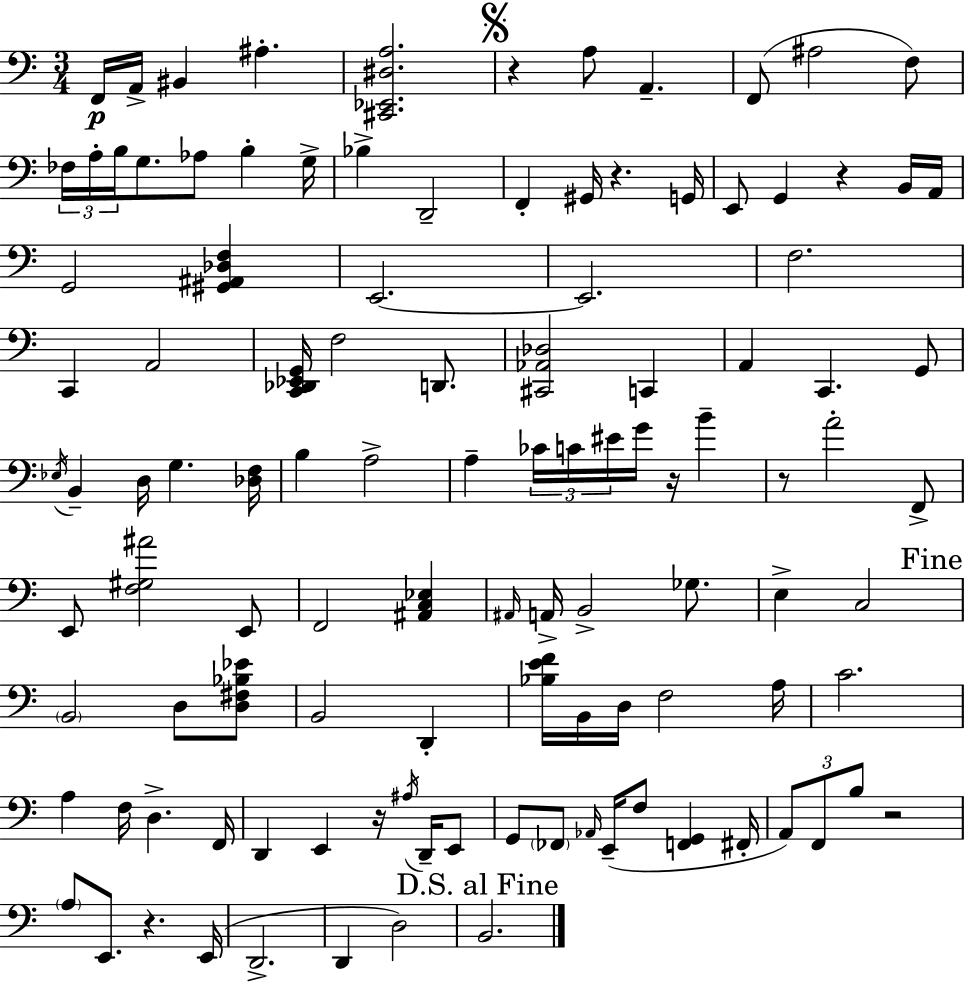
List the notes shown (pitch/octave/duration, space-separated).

F2/s A2/s B#2/q A#3/q. [C#2,Eb2,D#3,A3]/h. R/q A3/e A2/q. F2/e A#3/h F3/e 3(Fb3/s A3/s B3/s) G3/e. Ab3/e B3/q G3/s Bb3/q D2/h F2/q G#2/s R/q. G2/s E2/e G2/q R/q B2/s A2/s G2/h [G#2,A#2,Db3,F3]/q E2/h. E2/h. F3/h. C2/q A2/h [C2,Db2,Eb2,G2]/s F3/h D2/e. [C#2,Ab2,Db3]/h C2/q A2/q C2/q. G2/e {Eb3/s} B2/q D3/s G3/q. [Db3,F3]/s B3/q A3/h A3/q 3(Cb4/s C4/s E#4/s) G4/s R/s B4/q R/e A4/h F2/e E2/e [F3,G#3,A#4]/h E2/e F2/h [A#2,C3,Eb3]/q {A#2/s} A2/s B2/h Gb3/e. E3/q C3/h B2/h D3/e [D3,F#3,Bb3,Eb4]/e B2/h D2/q [Bb3,E4,F4]/s B2/s D3/s F3/h A3/s C4/h. A3/q F3/s D3/q. F2/s D2/q E2/q R/s {A#3/s} D2/s E2/e G2/e Fb2/e {Ab2/s} E2/s F3/e [F2,G2]/q F#2/s 3(A2/e F2/e B3/e) R/h A3/e E2/e. R/q. E2/s D2/h. D2/q D3/h B2/h.